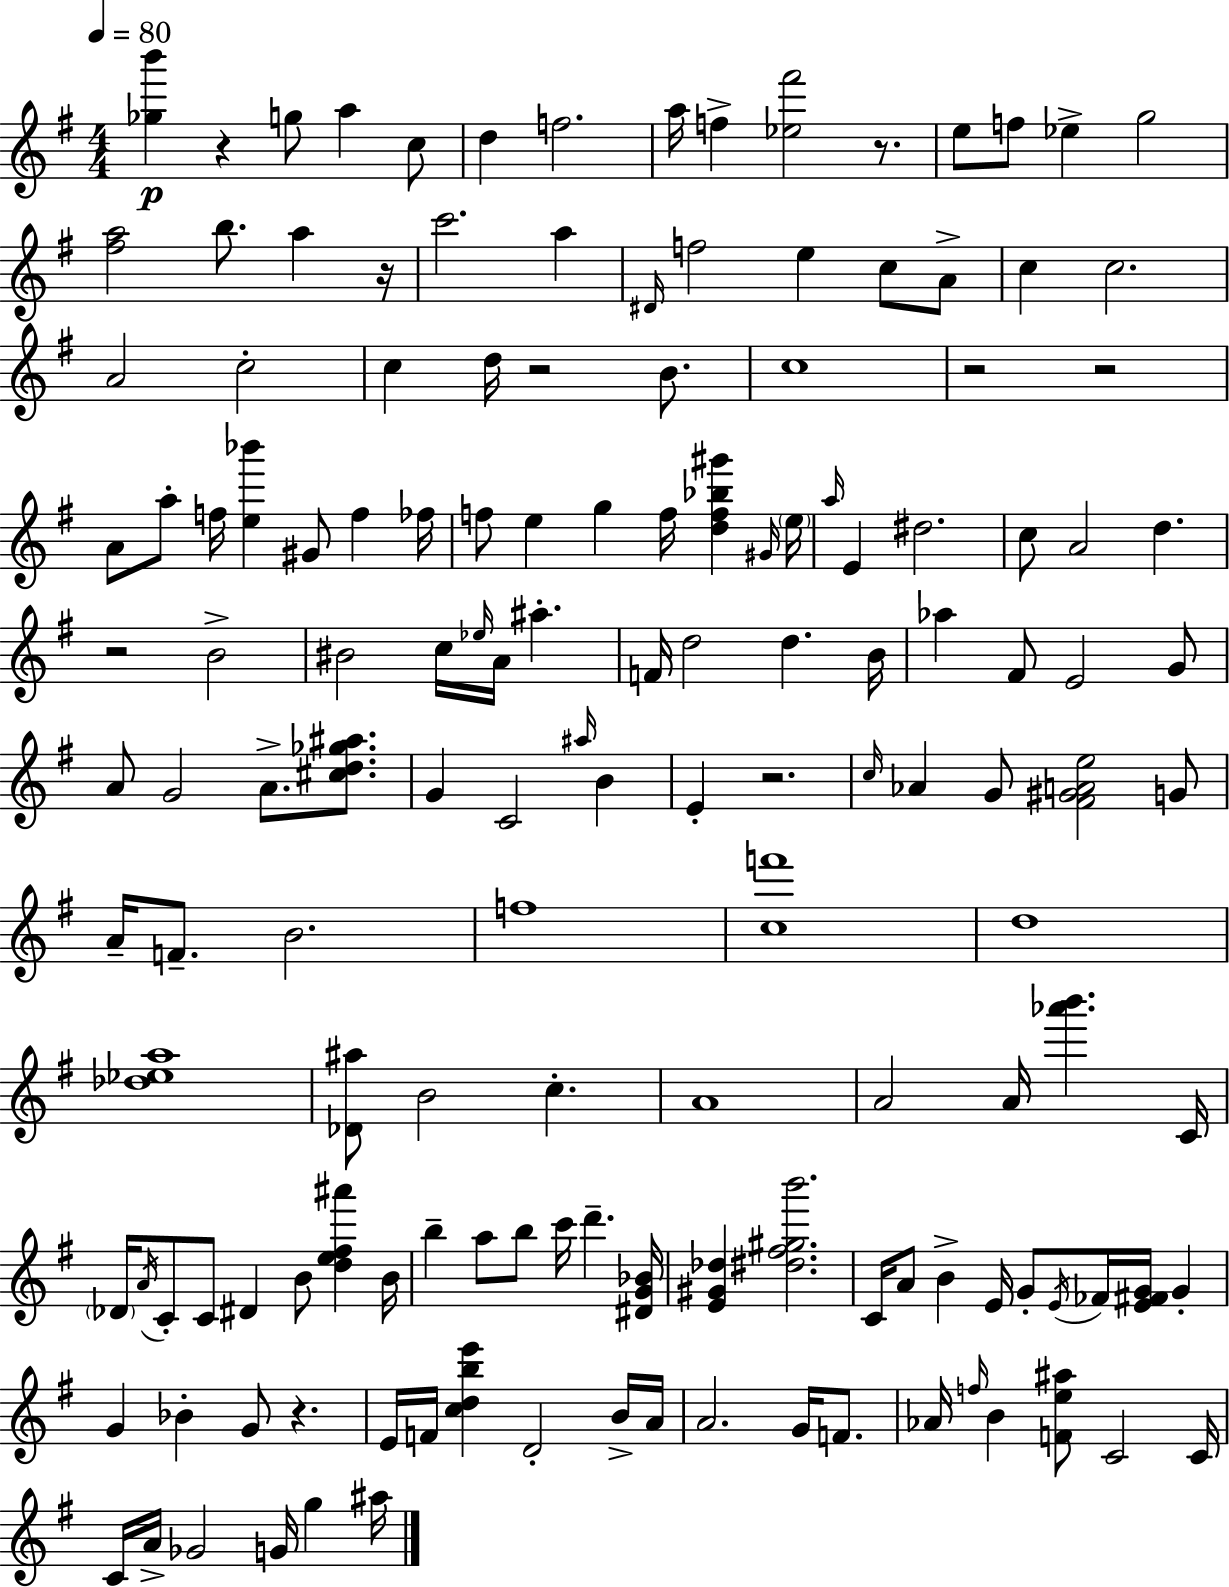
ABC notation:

X:1
T:
M:4/4
L:1/8
Q:1/4=80
K:G
!p![_gb']2 z2 =g a2 c | d2 =f6 | a/2 !accent!=f2 [_e^f']4 z3/2 | e =f !accent!_e2 g4 |
[fa]4 b3/2 a2 z/2 | c'6 a2 | {^D/2} =f4 e2 c !accent!A | c2 c6 |
A4 .c4 | c2 d/2 z4 B3/2 | c8 | z4 z4 |
A .a =f/2 [e_b']2 ^G =f2 _f/2 | =f e2 g2 =f/2 [d=f_b^g']2 {^G/2} e/2 | {a/2} E2 ^d6 | c A4 d3 |
z4 !accent!B4 | ^B4 c/2 {_e/2} A/2 .^a3 | =F/2 d4 d3 B/2 | _a2 F E4 G |
A G4 !accent!A3/2 [^cd_g^a]3/2 | G2 C4 {^a/2} B2 | .E2 z6 | {c/2} _A2 G [F^G=Ae]4 =G |
!tenuto!A/2 !tenuto!=F3/2 B6 | =f8 | [c=f']8 | d8 |
[_d_ea]8 | [_D^a] B4 .c3 | A8 | A4 A/2 [_a'b']3 C/2 |
_D/2 {/A/2} .C C ^D2 B [=def^a']2 B/2 | !tenuto!b2 a b c'/2 !tenuto!d'3 [^DG_B]/2 | [E^G_d]2 [^df^gb']6 | C/2 A !accent!B2 E/2 .G {/E/2} _F/2 [E^FG]/2 .G2 |
G2 ._B2 G z3 | E/2 =F/2 [cdbe']2 .D4 !accent!B/2 A/2 | A6 G/2 =F3/2 | _A/2 {=f/2} B2 [=Fe^a] C4 C/2 |
C/2 !accent!A/2 _G4 =G/2 =g2 ^a/2 |]